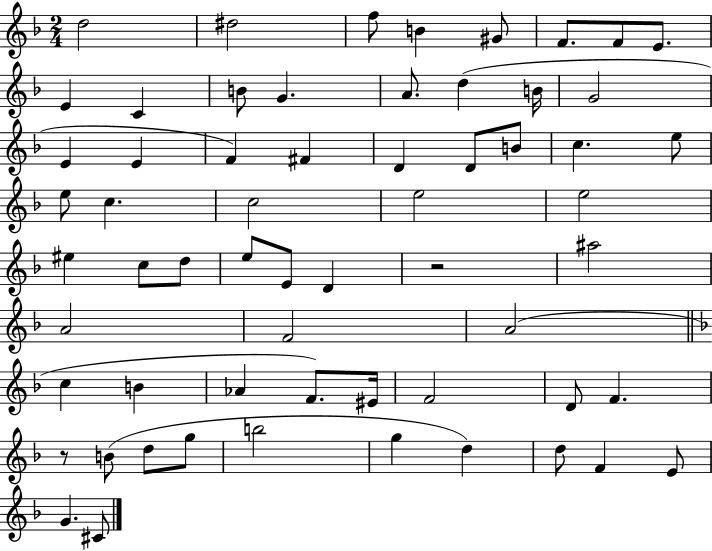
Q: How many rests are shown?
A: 2